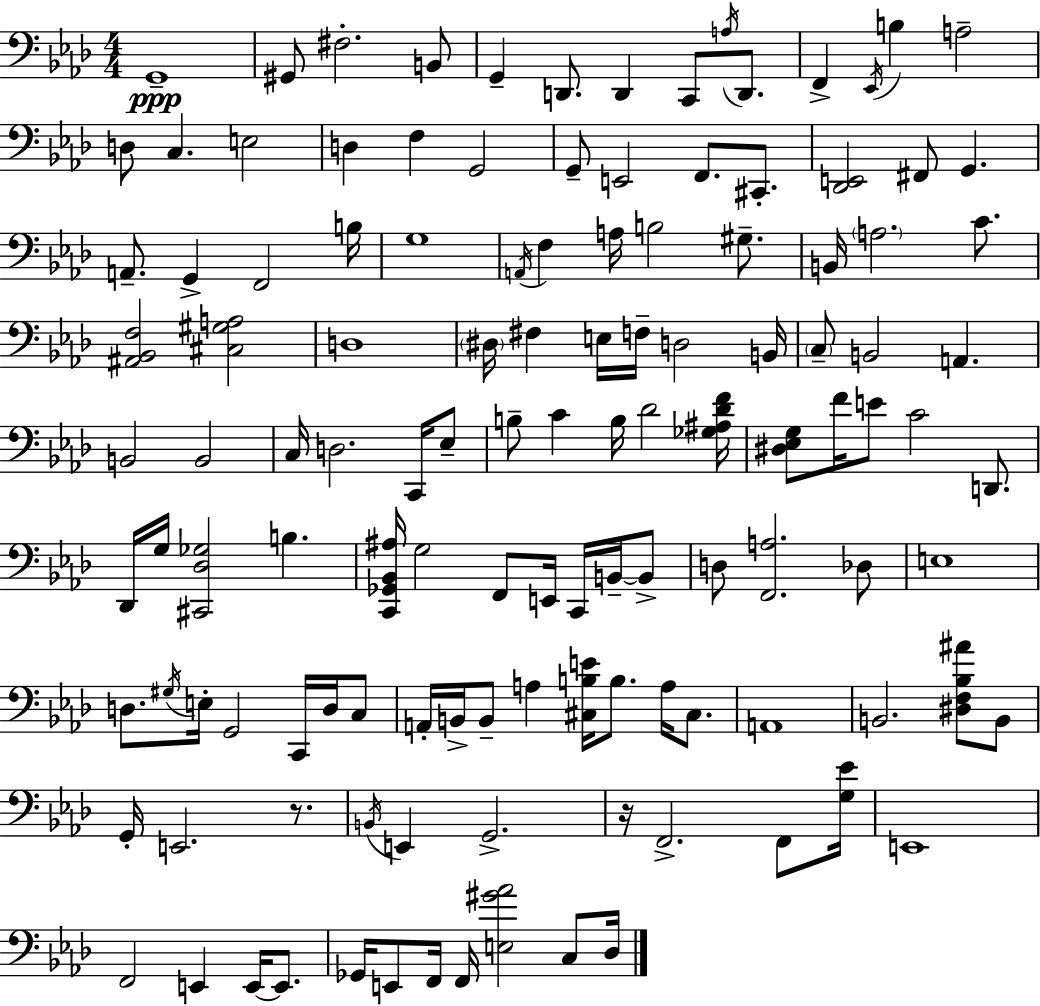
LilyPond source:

{
  \clef bass
  \numericTimeSignature
  \time 4/4
  \key f \minor
  g,1--\ppp | gis,8 fis2.-. b,8 | g,4-- d,8. d,4 c,8 \acciaccatura { a16 } d,8. | f,4-> \acciaccatura { ees,16 } b4 a2-- | \break d8 c4. e2 | d4 f4 g,2 | g,8-- e,2 f,8. cis,8.-. | <des, e,>2 fis,8 g,4. | \break a,8.-- g,4-> f,2 b16 | g1 | \acciaccatura { a,16 } f4 a16 b2 gis8.-- | b,16 \parenthesize a2. c'8. | \break <ais, bes, f>2 <cis gis a>2 | d1 | \parenthesize dis16 fis4 e16 f16-- d2 b,16 | \parenthesize c8-- b,2 a,4. | \break b,2 b,2 | c16 d2. c,16 ees8-- | b8-- c'4 b16 des'2 <ges ais des' f'>16 | <dis ees g>8 f'16 e'8 c'2 d,8. | \break des,16 g16 <cis, des ges>2 b4. | <c, ges, bes, ais>16 g2 f,8 e,16 c,16 b,16--~ b,8-> | d8 <f, a>2. des8 | e1 | \break d8. \acciaccatura { gis16 } e16-. g,2 c,16 d16 c8 | a,16-. b,16-> b,8-- a4 <cis b e'>16 b8. a16 cis8. | a,1 | b,2. <dis f bes ais'>8 b,8 | \break g,16-. e,2. r8. | \acciaccatura { b,16 } e,4 g,2.-> | r16 f,2.-> f,8 <g ees'>16 | e,1 | \break f,2 e,4 e,16~ e,8. | ges,16 e,8 f,16 f,16 <e gis' aes'>2 c8 des16 | \bar "|."
}